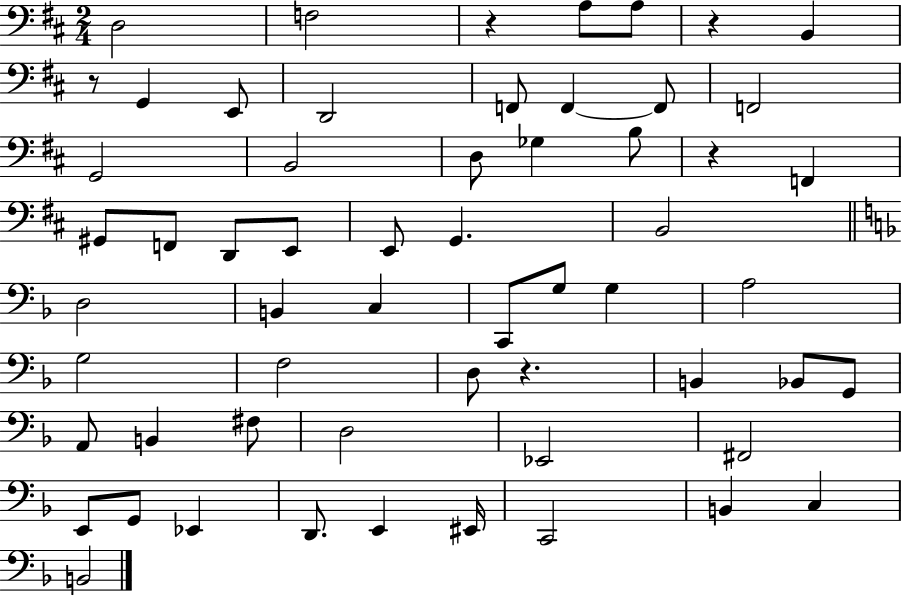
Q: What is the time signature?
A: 2/4